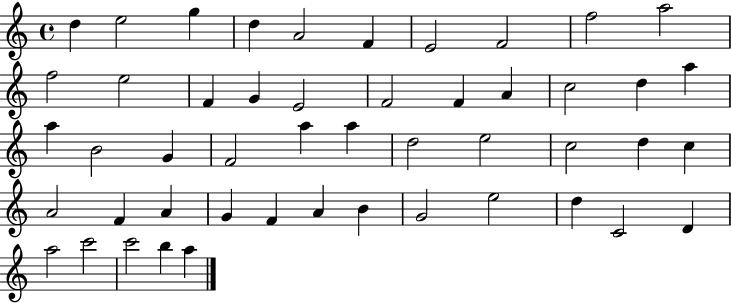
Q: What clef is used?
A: treble